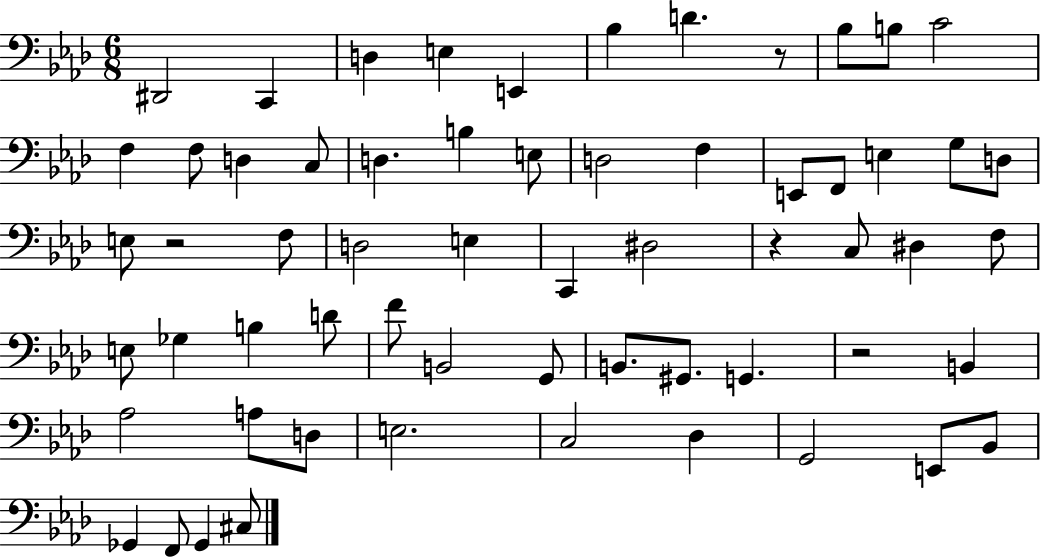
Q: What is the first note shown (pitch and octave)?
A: D#2